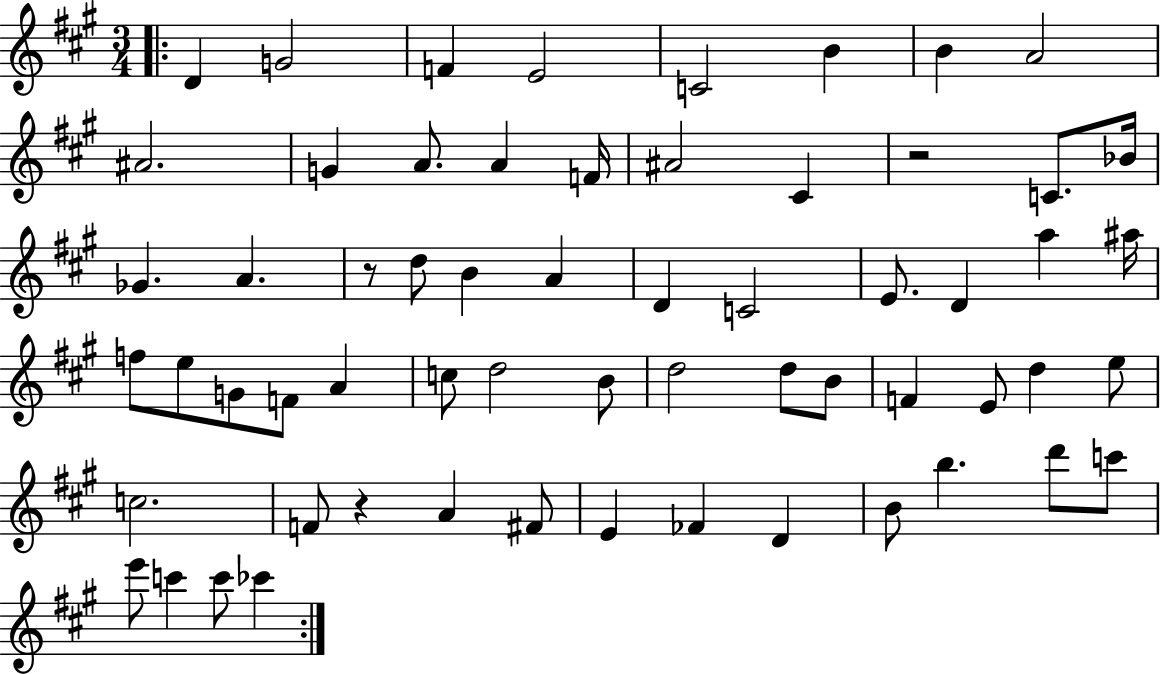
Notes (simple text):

D4/q G4/h F4/q E4/h C4/h B4/q B4/q A4/h A#4/h. G4/q A4/e. A4/q F4/s A#4/h C#4/q R/h C4/e. Bb4/s Gb4/q. A4/q. R/e D5/e B4/q A4/q D4/q C4/h E4/e. D4/q A5/q A#5/s F5/e E5/e G4/e F4/e A4/q C5/e D5/h B4/e D5/h D5/e B4/e F4/q E4/e D5/q E5/e C5/h. F4/e R/q A4/q F#4/e E4/q Fb4/q D4/q B4/e B5/q. D6/e C6/e E6/e C6/q C6/e Cb6/q